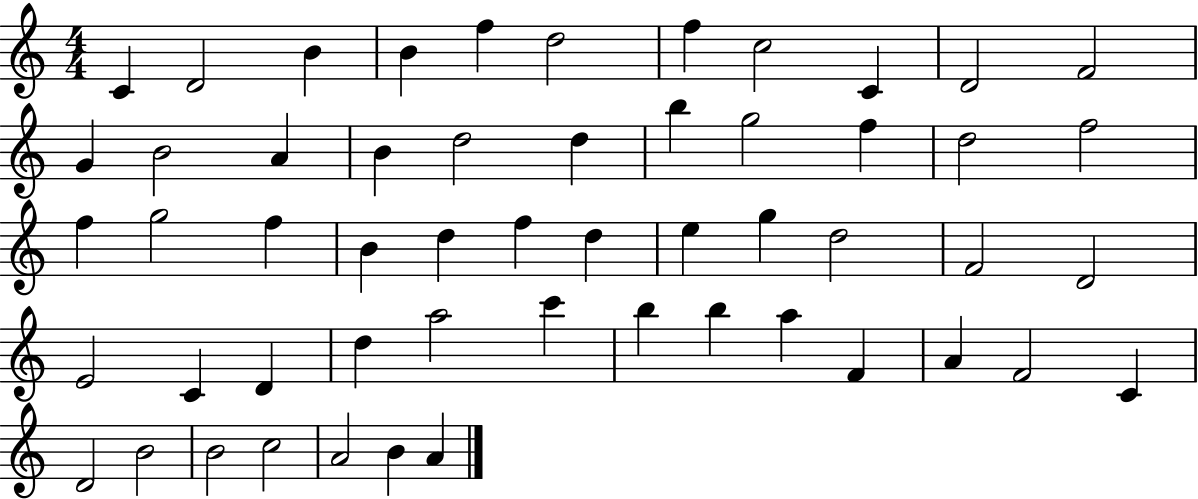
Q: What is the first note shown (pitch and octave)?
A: C4